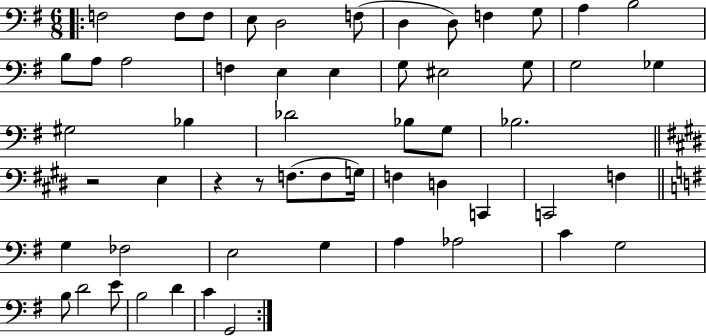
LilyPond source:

{
  \clef bass
  \numericTimeSignature
  \time 6/8
  \key g \major
  \repeat volta 2 { \bar ".|:" f2 f8 f8 | e8 d2 f8( | d4 d8) f4 g8 | a4 b2 | \break b8 a8 a2 | f4 e4 e4 | g8 eis2 g8 | g2 ges4 | \break gis2 bes4 | des'2 bes8 g8 | bes2. | \bar "||" \break \key e \major r2 e4 | r4 r8 f8.( f8 g16) | f4 d4 c,4 | c,2 f4 | \break \bar "||" \break \key e \minor g4 fes2 | e2 g4 | a4 aes2 | c'4 g2 | \break b8 d'2 e'8 | b2 d'4 | c'4 g,2 | }
}